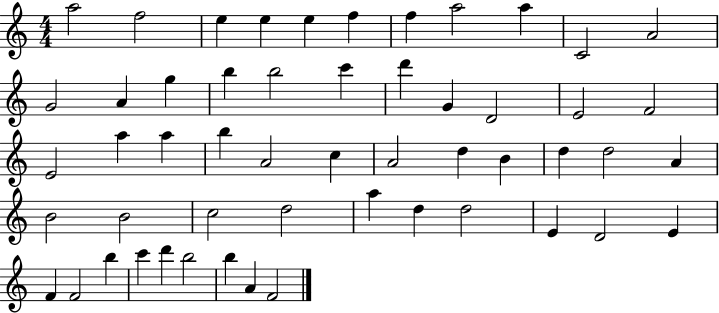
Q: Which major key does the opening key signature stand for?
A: C major